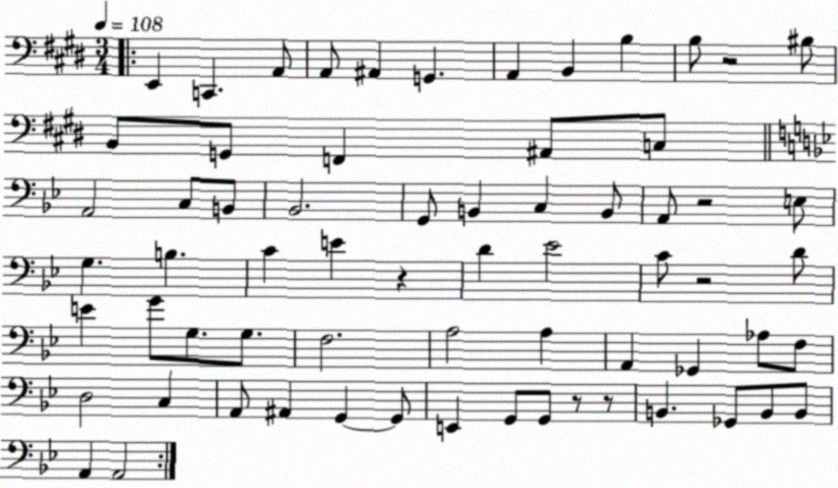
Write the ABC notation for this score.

X:1
T:
M:3/4
L:1/8
Q:1/4=108
K:E clef=bass
|: E,,2 =C,,3 A,, | A,, ^A,,2 =G,,3 | A,,2 B,,2 B,2 | B, z4 ^B, |
B,, =G,, =F,,2 ^A,, =C, ||
K:Gm clef=bass
A,,4 C, =B,, | B,,6 | G,, =B,,2 C,2 =B,, | A,, z4 =E, |
G,3 =B,3 | C2 =E2 z2 | D2 E4 | C z4 D |
=E2 G G,3/2 G,3/2 | F,6 | A,4 A,2 | A,,2 _G,,2 _A, F, |
D,4 C,2 | A,, ^A,,2 G,,2- G,, | =E,,2 G,, G,, z z | =B,,3 _G,, =B,, =B,, |
A,,2 A,,4 :|